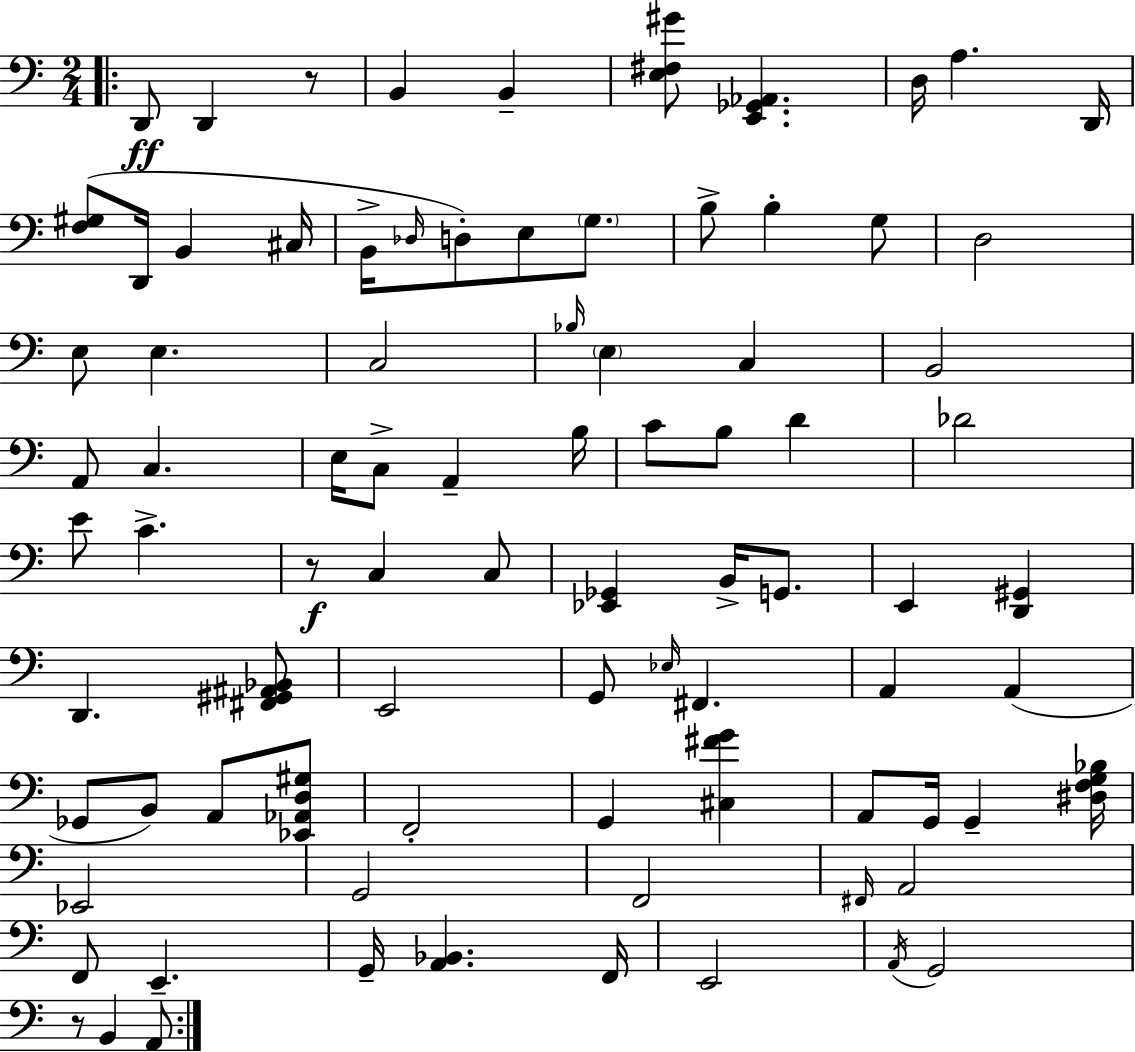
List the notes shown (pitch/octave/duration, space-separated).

D2/e D2/q R/e B2/q B2/q [E3,F#3,G#4]/e [E2,Gb2,Ab2]/q. D3/s A3/q. D2/s [F3,G#3]/e D2/s B2/q C#3/s B2/s {Db3/s} D3/e E3/e G3/e. B3/e B3/q G3/e D3/h E3/e E3/q. C3/h {Bb3/s} E3/q C3/q B2/h A2/e C3/q. E3/s C3/e A2/q B3/s C4/e B3/e D4/q Db4/h E4/e C4/q. R/e C3/q C3/e [Eb2,Gb2]/q B2/s G2/e. E2/q [D2,G#2]/q D2/q. [F#2,G#2,A#2,Bb2]/e E2/h G2/e {Eb3/s} F#2/q. A2/q A2/q Gb2/e B2/e A2/e [Eb2,Ab2,D3,G#3]/e F2/h G2/q [C#3,F#4,G4]/q A2/e G2/s G2/q [D#3,F3,G3,Bb3]/s Eb2/h G2/h F2/h {F#2/s} A2/h F2/e E2/q. G2/s [A2,Bb2]/q. F2/s E2/h {A2/s} G2/h R/e B2/q A2/e